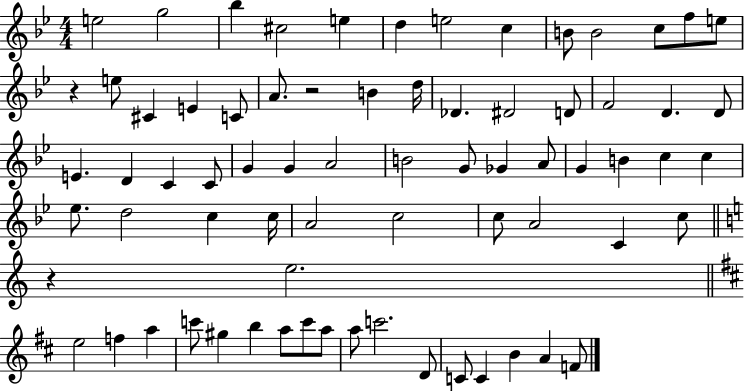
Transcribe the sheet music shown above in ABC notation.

X:1
T:
M:4/4
L:1/8
K:Bb
=e4 g4 | b2 ^c4 =e2 | d2 =e4 c2 | =B =B4 c f =e |
z2 =e ^C2 =E2 =C | A3/2 z4 =B2 d/2 | _D3 ^D4 =D | F4 D3 D |
=E3 D2 C2 C | G2 G2 A4 | =B4 G _G2 A | G2 =B2 c2 c2 |
e3/2 d4 c2 c/2 | A4 c4 | c A4 C2 c ||
K:C
z2 e6 ||
K:D
e4 =f2 a2 | =c' ^g2 b2 a =c' a | a =c'6 D | =C =C2 B2 A2 =F |]